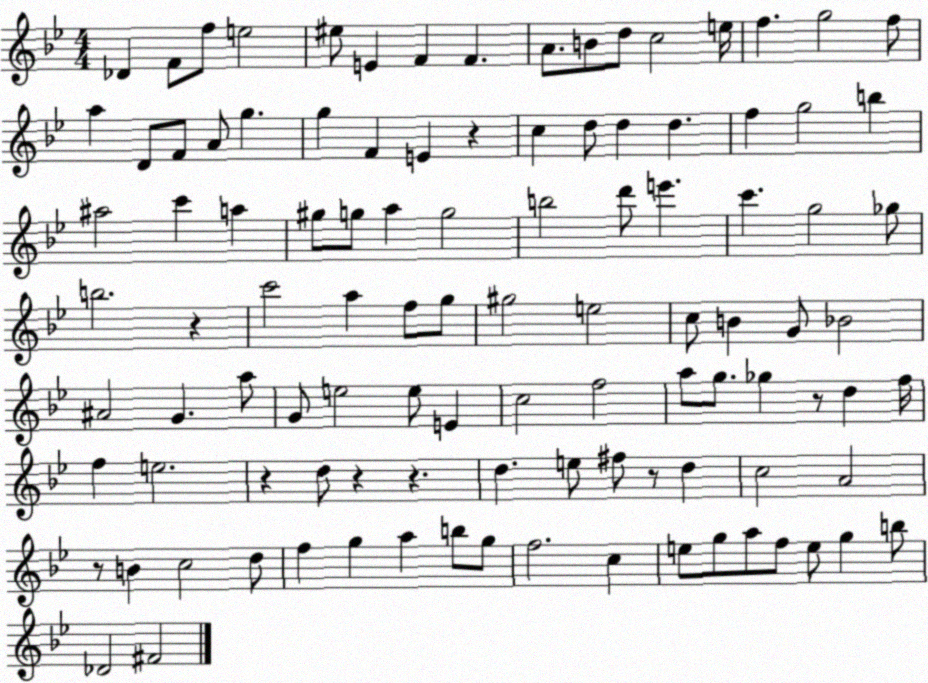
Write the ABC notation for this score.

X:1
T:
M:4/4
L:1/8
K:Bb
_D2 F f =e4 | ^e =E2 F2 F3 | A3/2 =B d c4 =e/2 | f3 g4 f |
a2 D F A g3 | g2 F2 =E2 z2 | c2 d d2 d3 | f2 g4 =b2 |
^a4 c'2 =a2 | ^g =g a2 =g4 | =b4 d' =e'3 | c'3 g4 _g |
=b6 z2 | c'4 a2 f g | ^g4 =e4 | c =B2 G _B4 |
^A4 G3 =a | G =e4 =e =E2 | c4 f4 | a g3/2 _g2 z d2 f/2 |
f2 =e6 | z2 d z2 z3 | d3 =e ^f z d2 | c4 A4 |
z =B2 c4 d | f2 g2 a2 =b g | f6 c2 | =e g a f =e g2 =b |
_D4 ^F4 |]